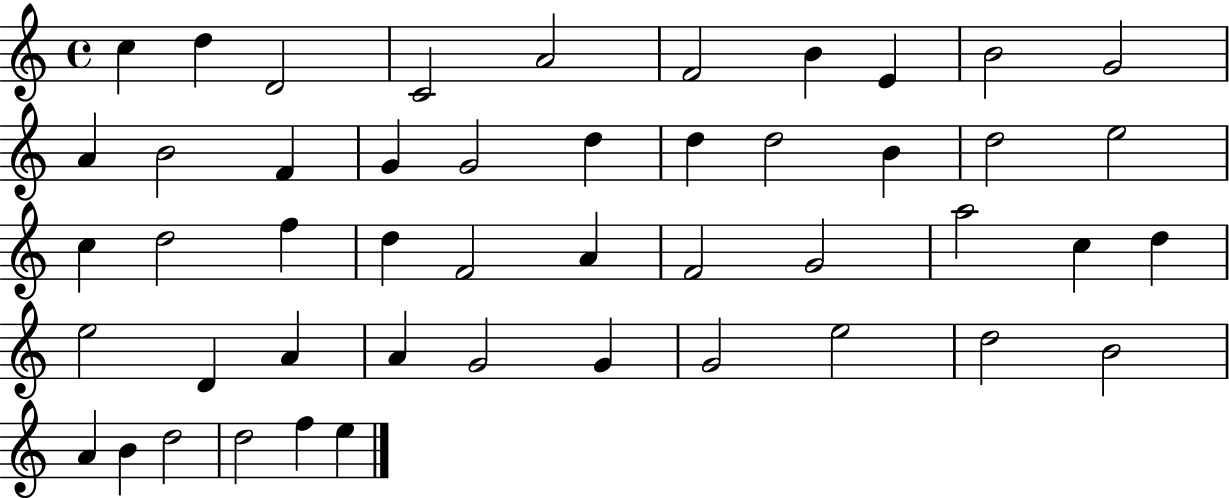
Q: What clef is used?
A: treble